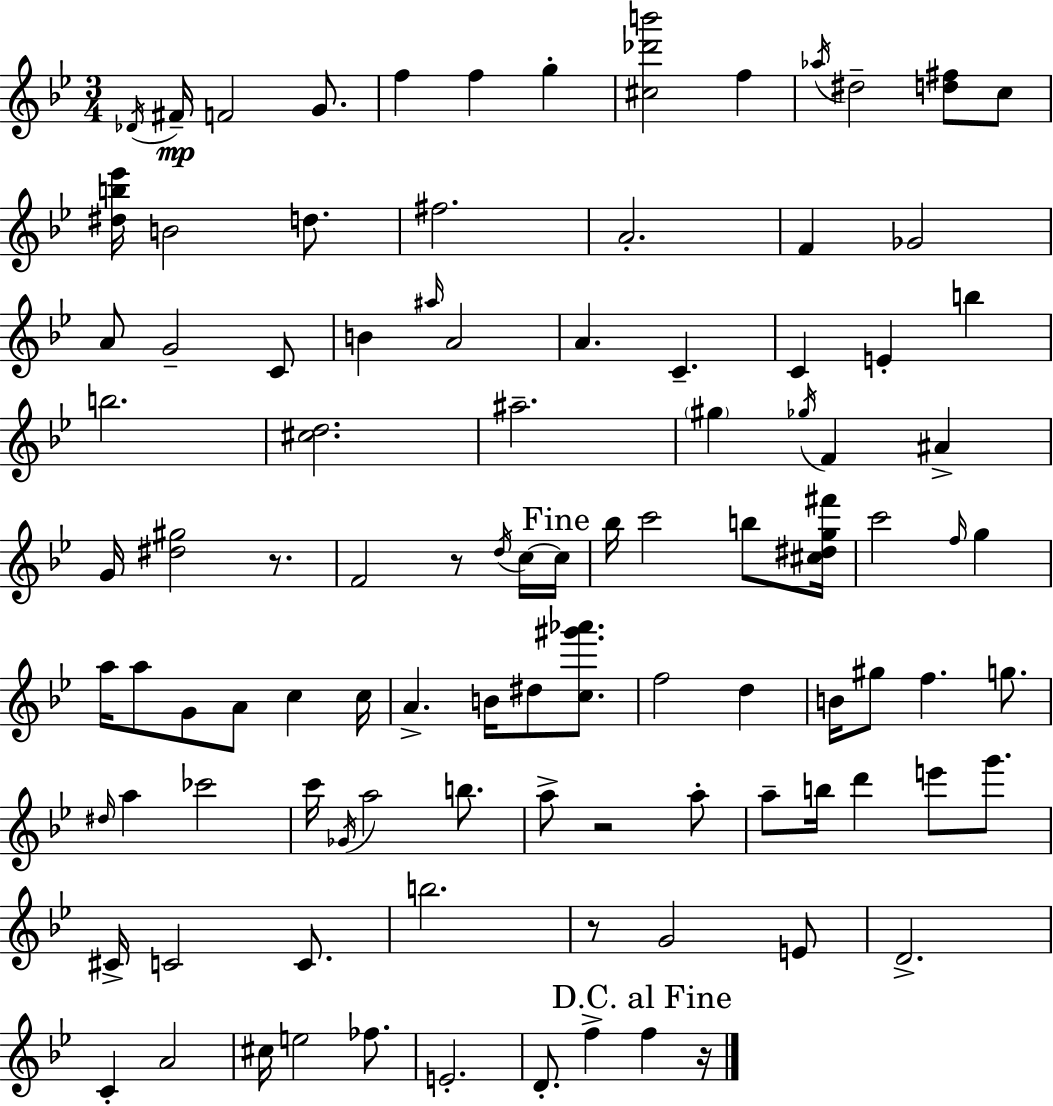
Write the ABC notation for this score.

X:1
T:
M:3/4
L:1/8
K:Gm
{/_D/2} !mp!!tenuto!^F/2 =F4 G3/2 | f2 f2 .g2 | [^c_d'=b']4 f2 | {/_a/2} !tenuto!^d4 [=d^f] c |
[^d=be']/2 =B4 =d3/2 | ^f6 | .A6 | F2 _G4 |
A !tenuto!G4 C | =B2 {^a/2} =A4 | A3 !tenuto!C3 | C2 .=E2 =b2 |
=b6 | [^cd]6 | !tenuto!^a6 | ^g2 {/_g/2} F2 !accent!^A2 |
G/2 [^d^g]4 z3/2 | F4 z {/d/2} c/2- c/2 "^Fine"| b/2 c'4 =b [^c^dg^f']/2 | c'4 {f/2} g2 |
a/2 a G A c2 c/2 | !accent!A3 =B/2 ^d [c^g'_a']3/2 | f4 d2 | =B/2 ^g f3 =g3/2 |
{^d/2} a2 _c'4 | c'/2 {/_G/2} a4 =b3/2 | !accent!a z4 .a | !tenuto!a =b/2 d'2 =e' g'3/2 |
!accent!^C/2 =C4 =C3/2 | =b6 | z G4 =E | !accent!D6 |
.C2 A4 | ^c/2 =e4 _f3/2 | .=E6 | .D3/2 !accent!f2 f2 z/2 "^D.C. al Fine"|]